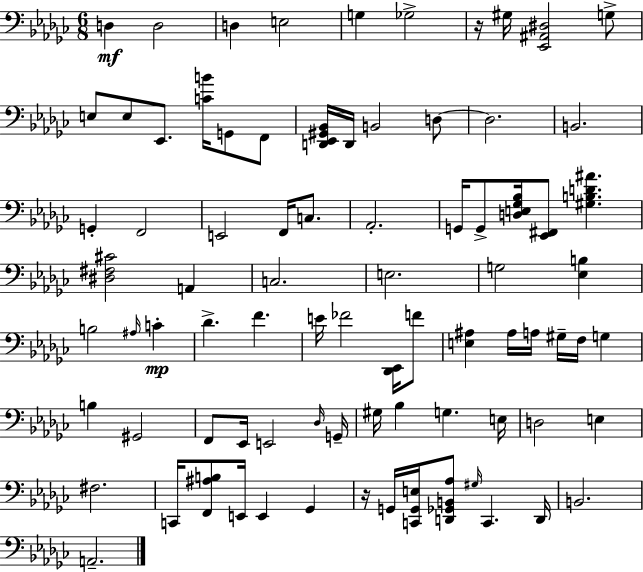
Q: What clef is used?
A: bass